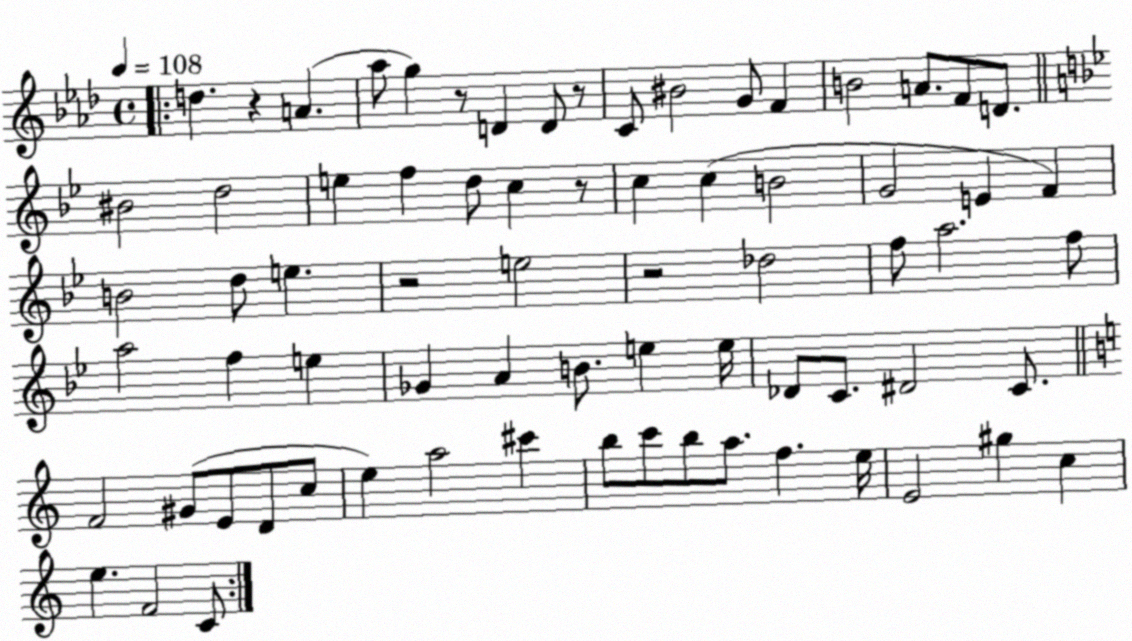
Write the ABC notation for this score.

X:1
T:
M:C
L:1/8
Q:1/4=108
K:Ab
|: =d3 z2 (=A3 | a g2) z =D2 =D z | C ^B4 G F2 | =B4 =A3/2 F =D3/2 ||
K:Bb
^B4 d4 | =e2 f2 d c2 z | c2 (c2 =B4 | G4 =E2 F2) |
=B4 d =e3 | z4 =e4 | z4 _d4 | f a6 f |
a4 f2 =e2 | _G2 A2 =B3/2 =e2 =e/2 | _D C3/2 ^D4 C3/2 ||
K:C
F4 (^G E D c | e2) a4 ^c'2 | b c' b a3/2 f3 e/2 | E4 ^g2 c2 |
e3 F4 C :|